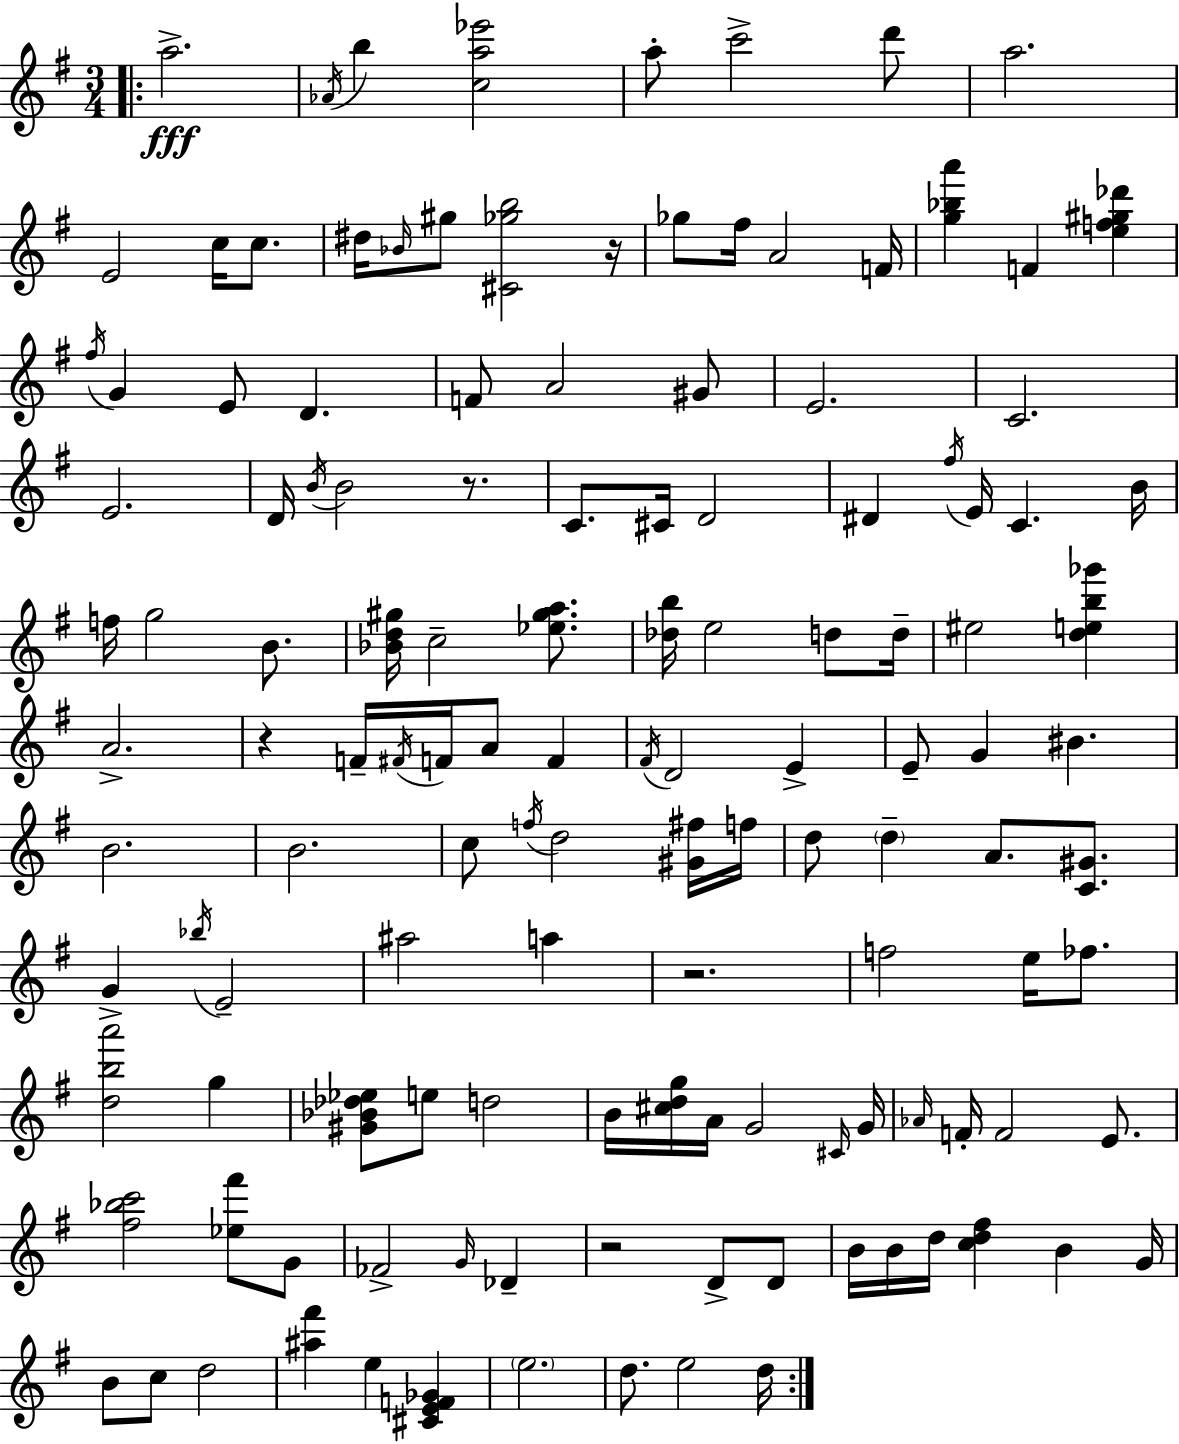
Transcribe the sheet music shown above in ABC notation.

X:1
T:
M:3/4
L:1/8
K:Em
|: !fff!!accent!a6 | {/_A/2} b2 [c=a_e']4 | .a !accent!c'4 d' | a6 |
E4 c/2 c3/2 | ^d/2 {_B/2} ^g [^C_g=b]4 z/2 | _g f/2 A4 =F/2 | [g_ba']2 =F2 [e=f^g_d']2 |
{/f/2} G2 E D3 | =F A4 ^G | E6 | C6 |
E6 | D/2 {/B/2} B4 z3/2 | C3/2 ^C/2 D4 | ^D2 {/f/2} E/2 C3 B/2 |
=f/2 g4 B3/2 | [_Bd^g]/2 !tenuto!c4 [_e^ga]3/2 | [_db]/2 e4 =d !tenuto!=d/2 | ^e4 [d=eb_g']2 |
!accent!A6 | z2 !tenuto!=F/2 {/^F/2} =F/2 A =F2 | {/F/2} D4 !accent!E2 | !tenuto!E G2 ^B3 |
B6 | B6 | c {/=f/2} d4 [^G^f]/2 =f/2 | d !tenuto!d2 A3/2 [C^G]3/2 |
!accent!G2 {/_b/2} !tenuto!E4 | ^a4 =a2 | z6 | =f4 e/2 _f3/2 |
[dba']4 g2 | [^G_B_d_e] =e =d4 | B/2 [^cdg]/2 A/2 G4 {^C/2} G/2 | {_A/2} .=F/2 =F4 E3/2 |
[f_bc']4 [_ef'] G | !accent!_F4 {G/2} !tenuto!_D2 | z4 !accent!D D | B/2 B/2 d/2 [cdf]2 B2 G/2 |
B c d4 | [^af']2 e2 [^CE=F_G]2 | e6 | d3/2 e4 d/2 :|